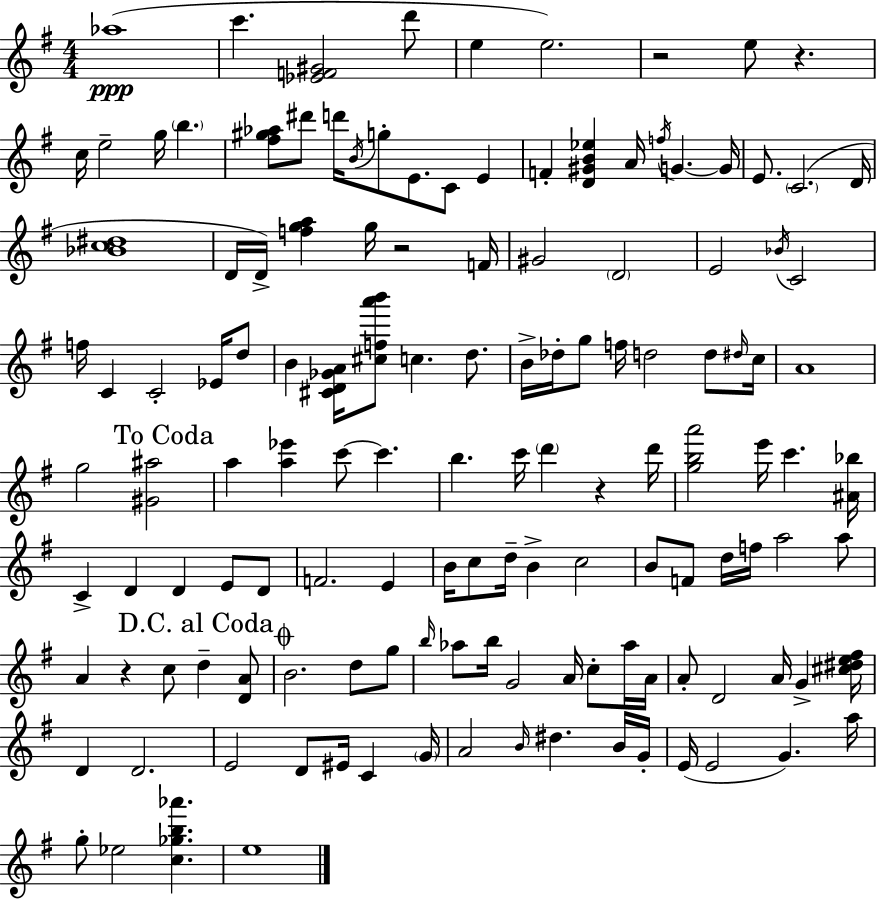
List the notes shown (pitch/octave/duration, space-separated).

Ab5/w C6/q. [Eb4,F4,G#4]/h D6/e E5/q E5/h. R/h E5/e R/q. C5/s E5/h G5/s B5/q. [F#5,G#5,Ab5]/e D#6/e D6/s {B4/s} G5/e E4/e. C4/e E4/q F4/q [D4,G#4,B4,Eb5]/q A4/s {F5/s} G4/q. G4/s E4/e. C4/h. D4/s [Bb4,C5,D#5]/w D4/s D4/s [F5,G5,A5]/q G5/s R/h F4/s G#4/h D4/h E4/h {Bb4/s} C4/h F5/s C4/q C4/h Eb4/s D5/e B4/q [C#4,D4,Gb4,A4]/s [C#5,F5,A6,B6]/e C5/q. D5/e. B4/s Db5/s G5/e F5/s D5/h D5/e {D#5/s} C5/s A4/w G5/h [G#4,A#5]/h A5/q [A5,Eb6]/q C6/e C6/q. B5/q. C6/s D6/q R/q D6/s [G5,B5,A6]/h E6/s C6/q. [A#4,Bb5]/s C4/q D4/q D4/q E4/e D4/e F4/h. E4/q B4/s C5/e D5/s B4/q C5/h B4/e F4/e D5/s F5/s A5/h A5/e A4/q R/q C5/e D5/q [D4,A4]/e B4/h. D5/e G5/e {B5/s} Ab5/e B5/s G4/h A4/s C5/e Ab5/s A4/s A4/e D4/h A4/s G4/q [C#5,D#5,E5,F#5]/s D4/q D4/h. E4/h D4/e E#4/s C4/q G4/s A4/h {B4/s} D#5/q. B4/s G4/s E4/s E4/h G4/q. A5/s G5/e Eb5/h [C5,Gb5,B5,Ab6]/q. E5/w